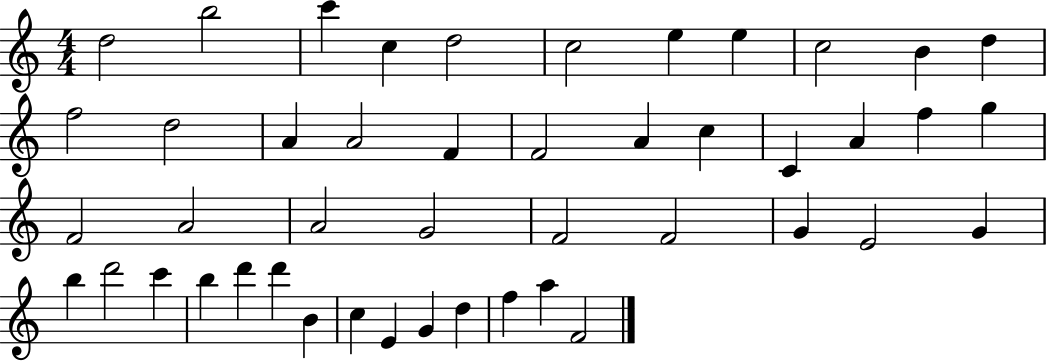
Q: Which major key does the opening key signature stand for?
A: C major